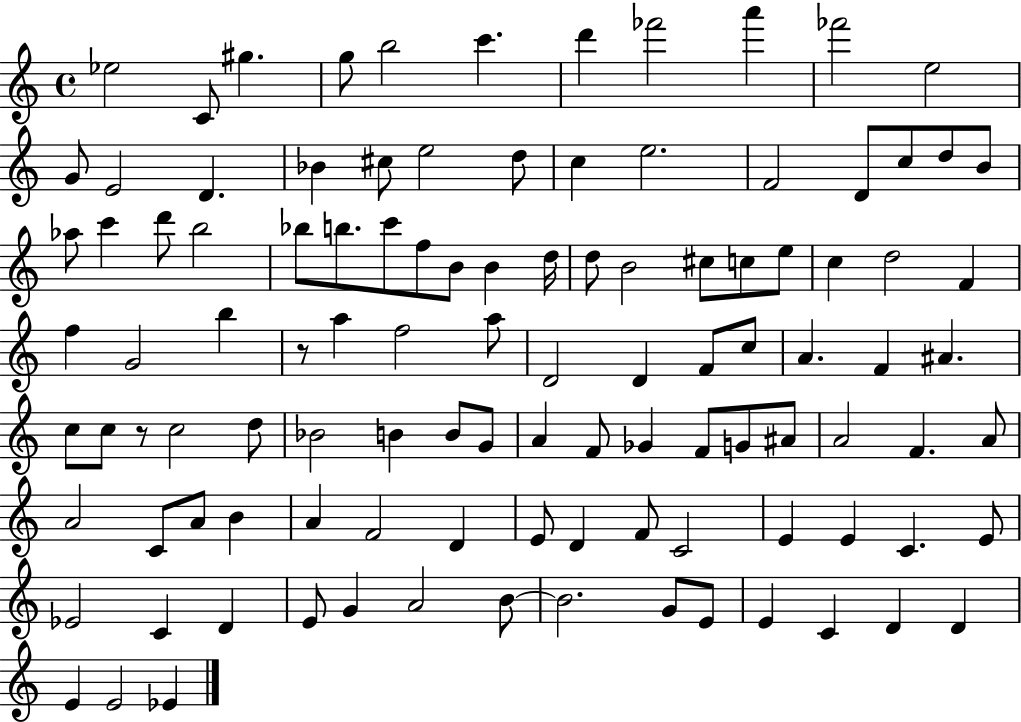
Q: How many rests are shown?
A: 2